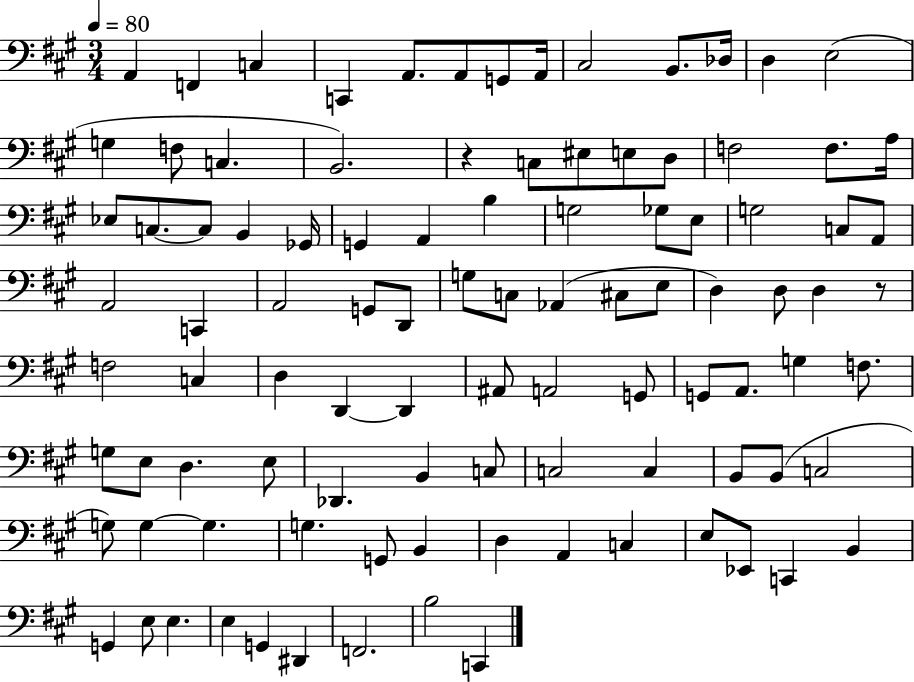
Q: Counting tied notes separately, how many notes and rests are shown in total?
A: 99